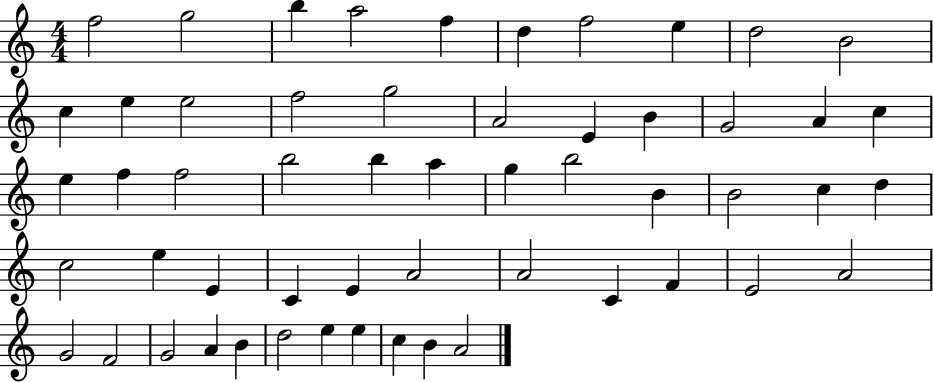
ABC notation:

X:1
T:
M:4/4
L:1/8
K:C
f4 g4 | b2 a4 f2 | d2 f4 e2 | d4 B4 |
c2 e2 e4 | f4 g4 | A4 E2 B2 | G4 A2 c2 |
e2 f2 f4 | b4 b2 a2 | g2 b4 B2 | B4 c2 d2 |
c4 e2 E2 | C2 E2 A4 | A4 C2 F2 | E4 A4 |
G4 F4 | G4 A2 B2 | d4 e2 e2 | c2 B2 A4 |]